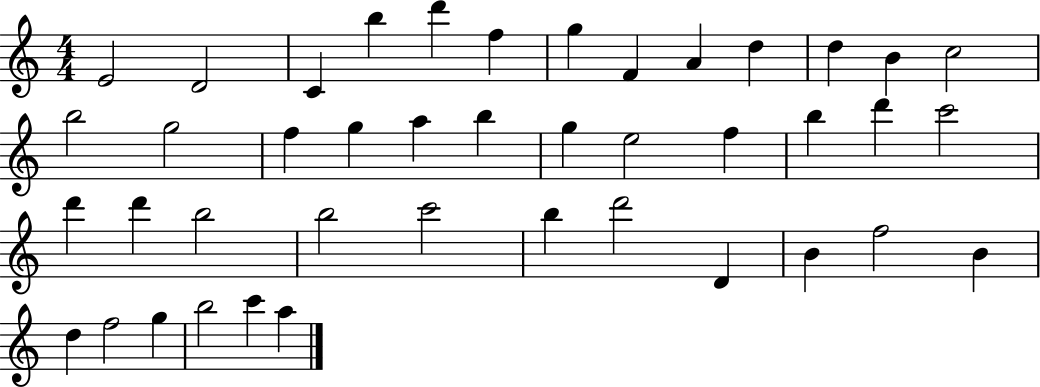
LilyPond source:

{
  \clef treble
  \numericTimeSignature
  \time 4/4
  \key c \major
  e'2 d'2 | c'4 b''4 d'''4 f''4 | g''4 f'4 a'4 d''4 | d''4 b'4 c''2 | \break b''2 g''2 | f''4 g''4 a''4 b''4 | g''4 e''2 f''4 | b''4 d'''4 c'''2 | \break d'''4 d'''4 b''2 | b''2 c'''2 | b''4 d'''2 d'4 | b'4 f''2 b'4 | \break d''4 f''2 g''4 | b''2 c'''4 a''4 | \bar "|."
}